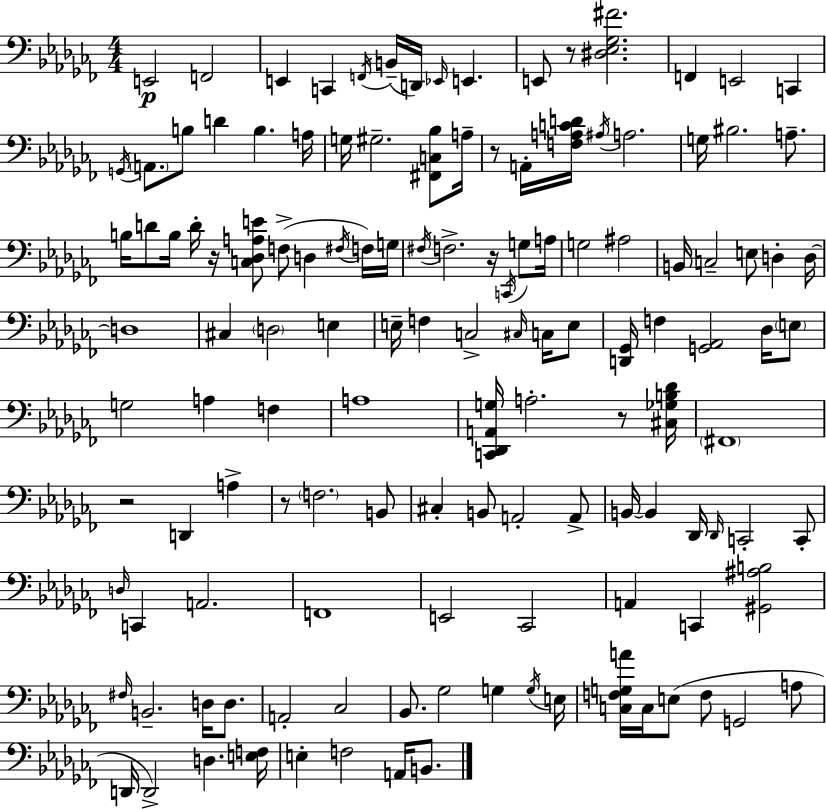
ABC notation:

X:1
T:
M:4/4
L:1/8
K:Abm clef=bass
!p!=E,,4 =F,,4 | =E,,2 =C,,2 {/=F,,/2} (!tenuto!=B,,/2 =D,,/2) {_E,,/2} =E,,3 | =E,, z [^D,_E,G,^F]6 | =F,,2 =E,,4 =C,,2 |
{/=G,,/2} =A,,3/2 =B, =D2 =B,3 =A,/2 | =G,/2 !tenuto!^G,6 [^F,,=C,B,] !tenuto!=A,/2 | z .=A,,/2 [=F,=A,=C=D]/2 {/^A,/2} =A,6 | =G,/2 ^B,6 !tenuto!=A,3/2 |
=B,/2 =D =B,/2 .=D/2 z/2 [=C,_D,=A,=E] (!accent!=F, =D,2 {/^F,/2} =F,/2) =G,/2 | {/^F,/2} !accent!=F,6 z/2 {/=C,,/2} =G, =A,/2 | =G,4 ^A,4 | =B,,/2 !tenuto!=C,4 =E, .=D,2 =D,/2- |
=D,8 | ^C,2 =D,4 =E,2 | !tenuto!=E,/2 =F,2 !accent!=C,4 {^C,/2} =C,/2 =E, | [=D,,G,,]/2 =F,2 [=G,,A,,]4 _D,/2 =E, |
=G,4 =A,2 =F,2 | =A,8 | [=C,,D,,=A,,=G,]/2 .=A,6 z [^C,_G,=B,D]/2 | ^F,,8 |
z4 =D,,2 !accent!=A,2 | z =F,6 =B,, | .^C,2 =B,, .=A,,4 !accent!=A,, | =B,,/2- =B,,2 D,,/2 {D,,/2} .=C,,4 .=C,, |
{=D,/2} =C,,2 =A,,6 | =F,,8 | =E,,4 C,,4 | =A,,2 =C,,2 [^G,,^A,=B,]4 |
{^F,/2} !tenuto!=B,,6 =D,/2 =D,3/2 | .=A,,4 C,4 | B,,3/2 G,4 =G,2 {/=G,/2} =E,/2 | [=C,=F,=G,=A]/2 =C,/2 (=E, =F, =G,,4 =A, |
=D,,/2 !accent!=D,,4) =D,3 [=E,=F,]/2 | .=E,2 =F,4 =A,,/2 =B,,3/2 |]